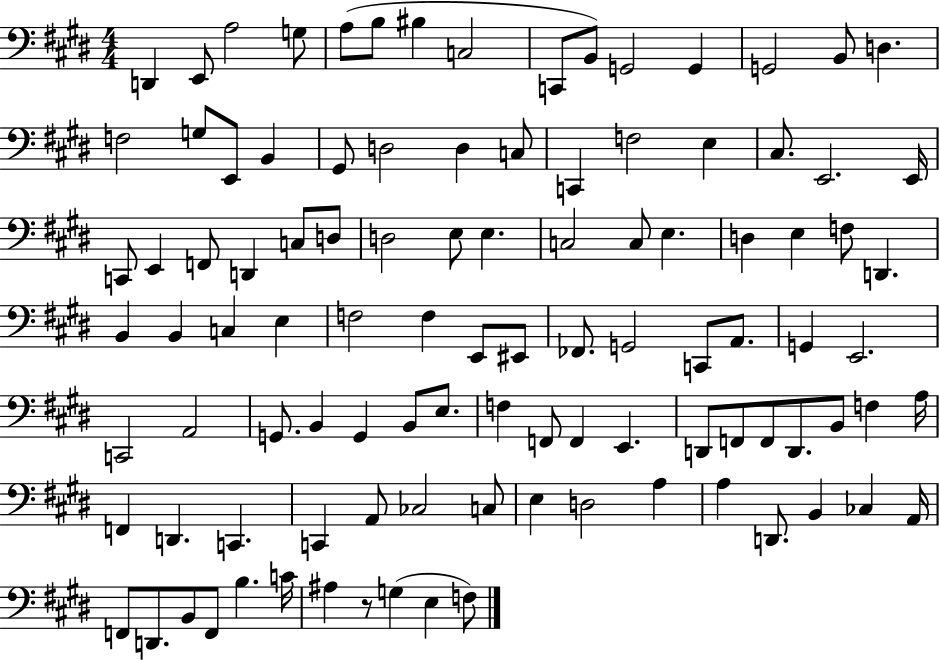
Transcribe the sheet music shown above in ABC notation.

X:1
T:
M:4/4
L:1/8
K:E clef=bass
=D,,2 E,, A,4 =G, | (A, B, ^B,2 =C,4 | =C,, B,,) =G,,4 =G,,2 | =G,,4 B,, =D,3 |
=F,4 =G, E,, B,,2 | G,, =D,4 =D,2 =C, | =C,,2 =F,4 E,2 | C,3/2 E,,6 E,,/2 |
=C,, E,,2 =F,, =D,,2 =C, =D, | =D,4 E, E,3 | =C,4 =C, E,3 | =D,2 E,2 =F, =D,,3 |
B,,2 B,,2 =C,2 E,2 | =F,4 =F,2 E,, ^E,, | _F,,3/2 =G,,4 =C,, A,,3/2 | =G,,2 E,,6 |
=C,,4 A,,4 | =G,,3/2 B,,2 =G,,2 B,, E,3/2 | =F,2 =F,, =F,,2 E,,3 | =D,, =F,, =F,, =D,,3/2 B,, =F,2 A,/2 |
=F,,2 =D,,3 =C,,3 | =C,,2 A,, _C,4 =C, | E,2 =D,4 A,2 | A,2 =D,,3/2 B,,2 _C,2 A,,/2 |
=F,, =D,,3/2 B,, =F,, B,3 =C/2 | ^A,2 z (=G,2 E,2 =F,) |]